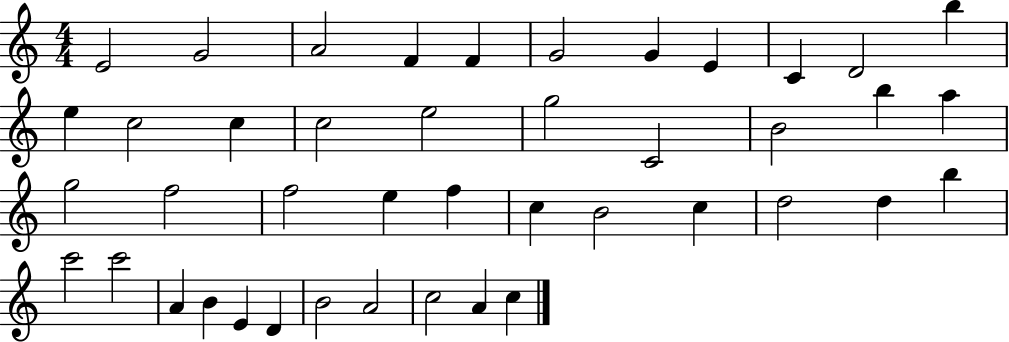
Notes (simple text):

E4/h G4/h A4/h F4/q F4/q G4/h G4/q E4/q C4/q D4/h B5/q E5/q C5/h C5/q C5/h E5/h G5/h C4/h B4/h B5/q A5/q G5/h F5/h F5/h E5/q F5/q C5/q B4/h C5/q D5/h D5/q B5/q C6/h C6/h A4/q B4/q E4/q D4/q B4/h A4/h C5/h A4/q C5/q